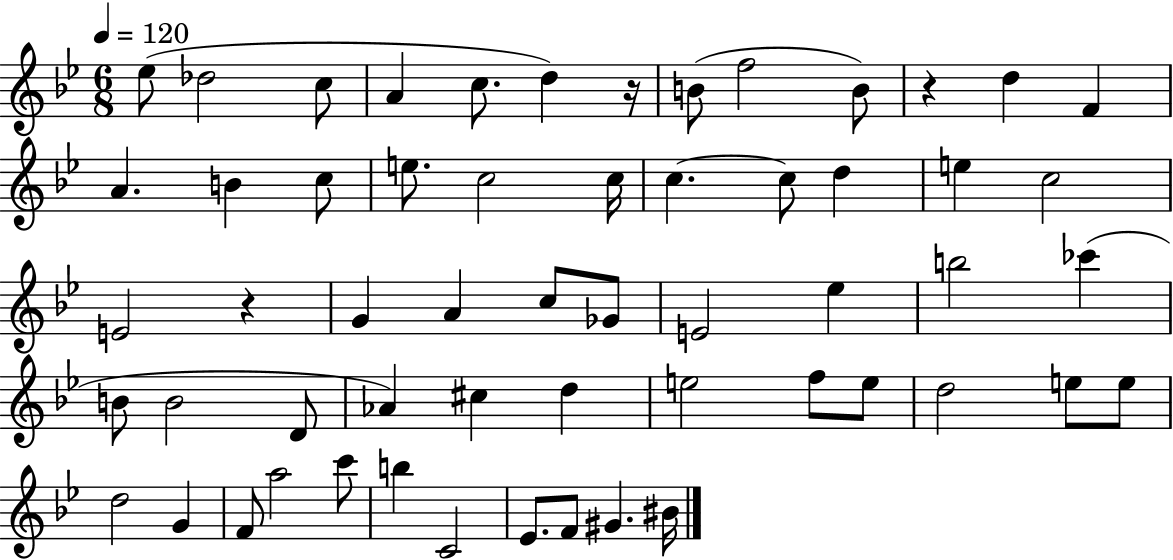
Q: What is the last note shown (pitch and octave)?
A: B#4